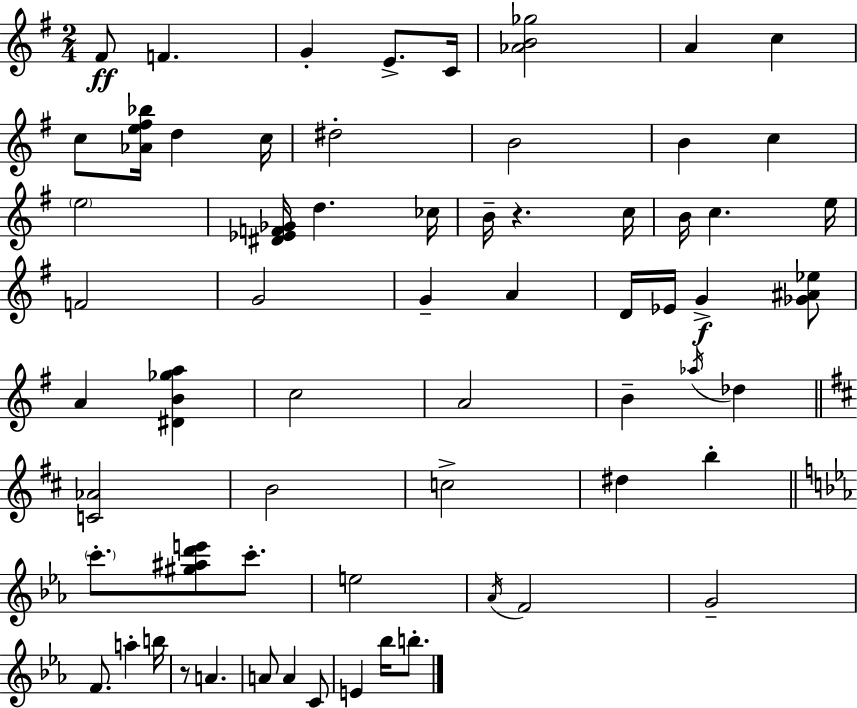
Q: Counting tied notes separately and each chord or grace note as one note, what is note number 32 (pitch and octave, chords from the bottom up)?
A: G4